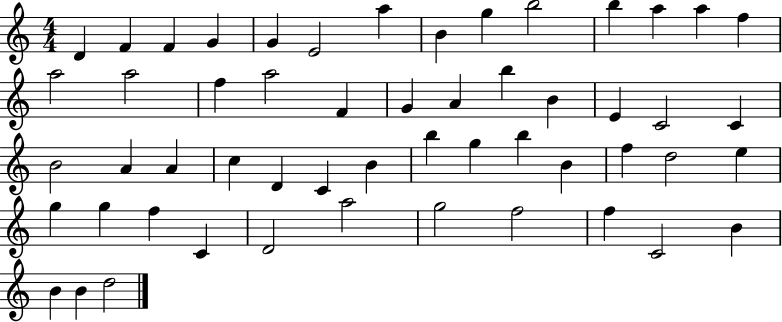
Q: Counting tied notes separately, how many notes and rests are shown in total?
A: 54